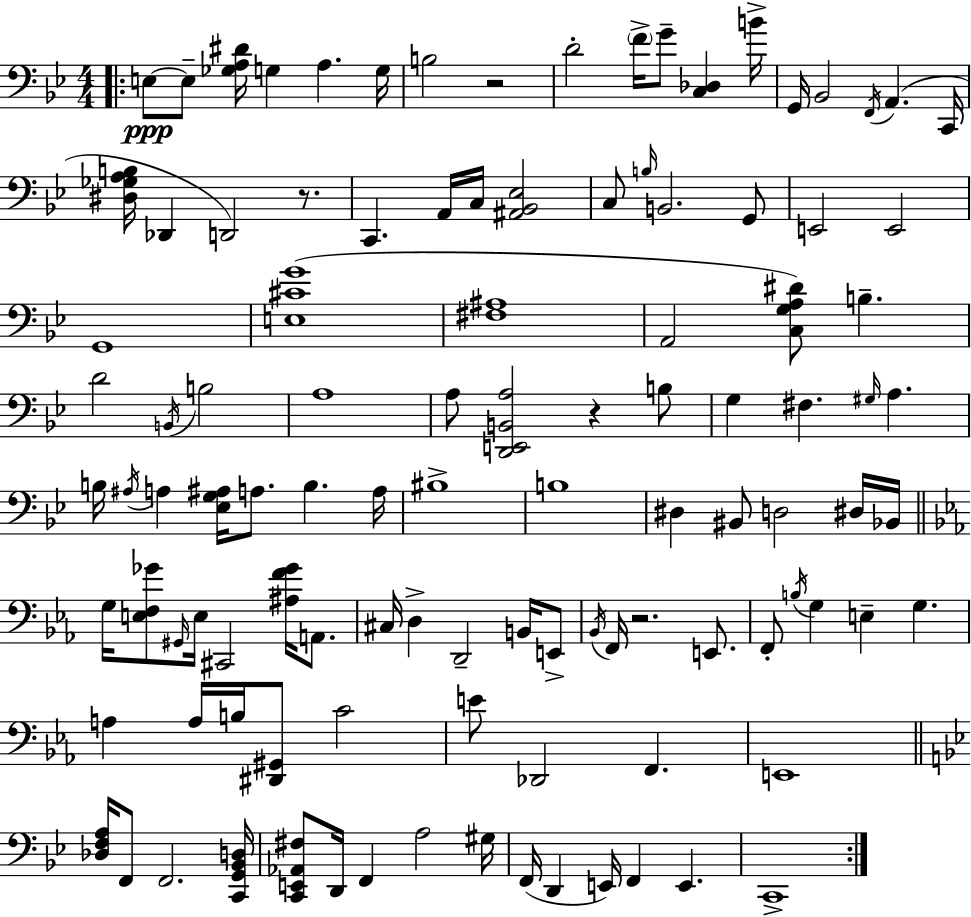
{
  \clef bass
  \numericTimeSignature
  \time 4/4
  \key bes \major
  \repeat volta 2 { \bar ".|:" e8~\ppp e8-- <ges a dis'>16 g4 a4. g16 | b2 r2 | d'2-. \parenthesize f'16-> g'8-- <c des>4 b'16-> | g,16 bes,2 \acciaccatura { f,16 }( a,4. c,16 | \break <dis ges a b>16 des,4 d,2) r8. | c,4. a,16 c16 <ais, bes, ees>2 | c8 \grace { b16 } b,2. g,8 | e,2 e,2 | \break g,1 | <e cis' g'>1( | <fis ais>1 | a,2 <c g a dis'>8) b4.-- | \break d'2 \acciaccatura { b,16 } b2 | a1 | a8 <d, e, b, a>2 r4 b8 | g4 fis4. \grace { gis16 } a4. | \break b16 \acciaccatura { ais16 } a4 <ees g ais>16 a8. b4. a16 | bis1-> | b1 | dis4 bis,8 d2 dis16 bes,16 | \break \bar "||" \break \key ees \major g16 <e f ges'>8 \grace { gis,16 } e16 cis,2 <ais f' ges'>16 a,8. | cis16 d4-> d,2-- b,16 e,8-> | \acciaccatura { bes,16 } f,16 r2. e,8. | f,8-. \acciaccatura { b16 } g4 e4-- g4. | \break a4 a16 b16 <dis, gis,>8 c'2 | e'8 des,2 f,4. | e,1 | \bar "||" \break \key g \minor <des f a>16 f,8 f,2. <c, g, bes, d>16 | <c, e, aes, fis>8 d,16 f,4 a2 gis16 | f,16( d,4 e,16) f,4 e,4. | c,1-> | \break }
}